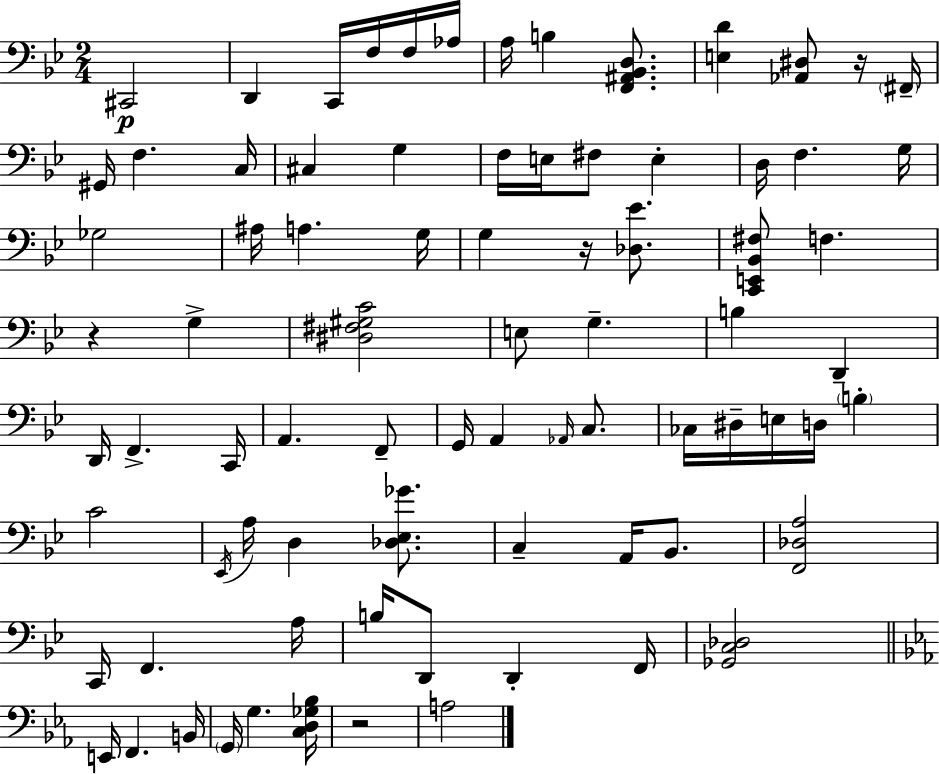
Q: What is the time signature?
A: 2/4